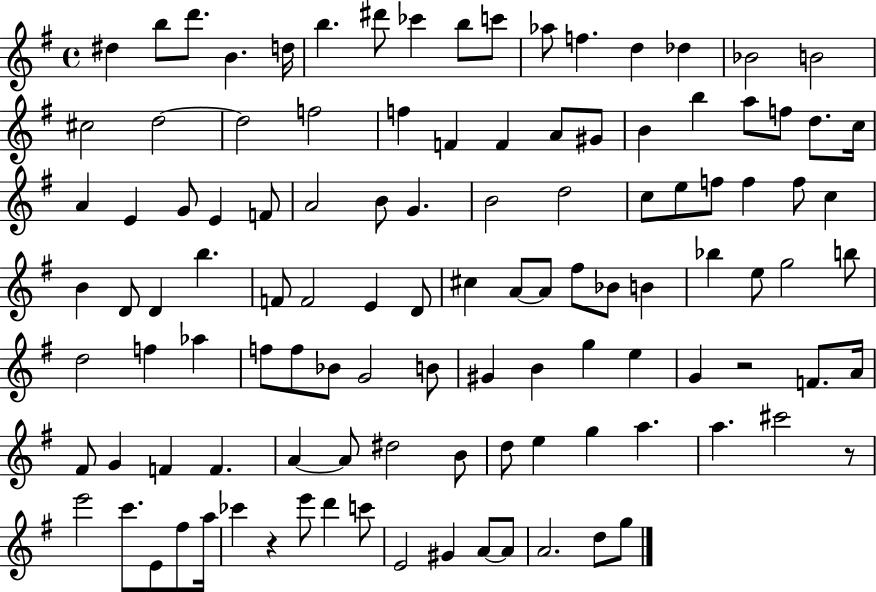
{
  \clef treble
  \time 4/4
  \defaultTimeSignature
  \key g \major
  dis''4 b''8 d'''8. b'4. d''16 | b''4. dis'''8 ces'''4 b''8 c'''8 | aes''8 f''4. d''4 des''4 | bes'2 b'2 | \break cis''2 d''2~ | d''2 f''2 | f''4 f'4 f'4 a'8 gis'8 | b'4 b''4 a''8 f''8 d''8. c''16 | \break a'4 e'4 g'8 e'4 f'8 | a'2 b'8 g'4. | b'2 d''2 | c''8 e''8 f''8 f''4 f''8 c''4 | \break b'4 d'8 d'4 b''4. | f'8 f'2 e'4 d'8 | cis''4 a'8~ a'8 fis''8 bes'8 b'4 | bes''4 e''8 g''2 b''8 | \break d''2 f''4 aes''4 | f''8 f''8 bes'8 g'2 b'8 | gis'4 b'4 g''4 e''4 | g'4 r2 f'8. a'16 | \break fis'8 g'4 f'4 f'4. | a'4~ a'8 dis''2 b'8 | d''8 e''4 g''4 a''4. | a''4. cis'''2 r8 | \break e'''2 c'''8. e'8 fis''8 a''16 | ces'''4 r4 e'''8 d'''4 c'''8 | e'2 gis'4 a'8~ a'8 | a'2. d''8 g''8 | \break \bar "|."
}